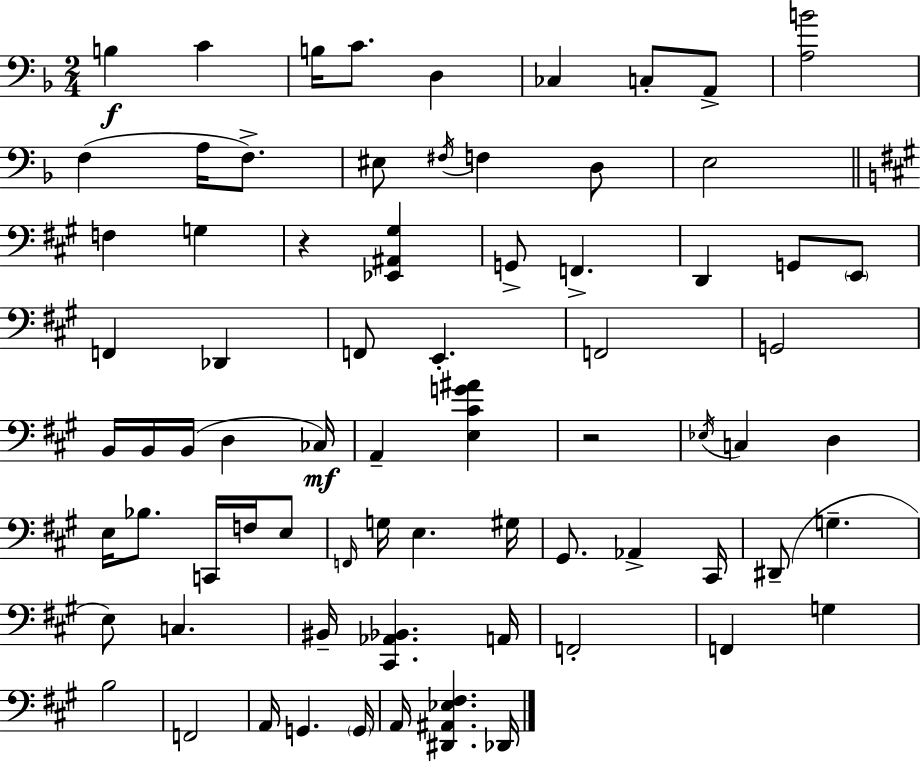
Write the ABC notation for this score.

X:1
T:
M:2/4
L:1/8
K:Dm clef=bass
!f!=B,2 C2 | =B,/2 C3/2 D,2 | _C,2 .=C, !accent!A,, | [A,=B]4 |
(F,2 A,/2 !accent!F,3/2) | ^E, {/^F,/2} =F,2 D, | E,4 ||
K:A clef=bass
=F,2 =G,2 | z2 [_E,,^A,,G,]2 | !accent!=G,, !accent!=F,,3 | D,,2 =G,, E,, |
=F,,2 _D,,2 | =F,, .E,,3 | =F,,4 | =G,,4 |
B,,/2 B,,/2 (B,,/2 D,2 !mf!_C,/2) | !tenuto!A,,2 [E,C=G^A]2 | z4 | {/_E,/2} =C,2 D,2 |
E,/2 _B,3/2 =C,,/2 =F,/2 E, | {=F,,/2} =G,/2 E,3 ^G,/2 | G,,3/2 !accent!_A,,2 C,,/2 | (!tenuto!^D,, !tenuto!=G,3 |
E,) =C,3 | !tenuto!^B,,/2 [C,,_A,,_B,,]3 =A,,/2 | .=F,,4 | =F,,2 =G,2 |
B,4 | =F,,4 | A,,/2 =G,,3 =G,,/2 | A,,/2 [^D,,^A,,_E,F,]3 _D,,/2 |]